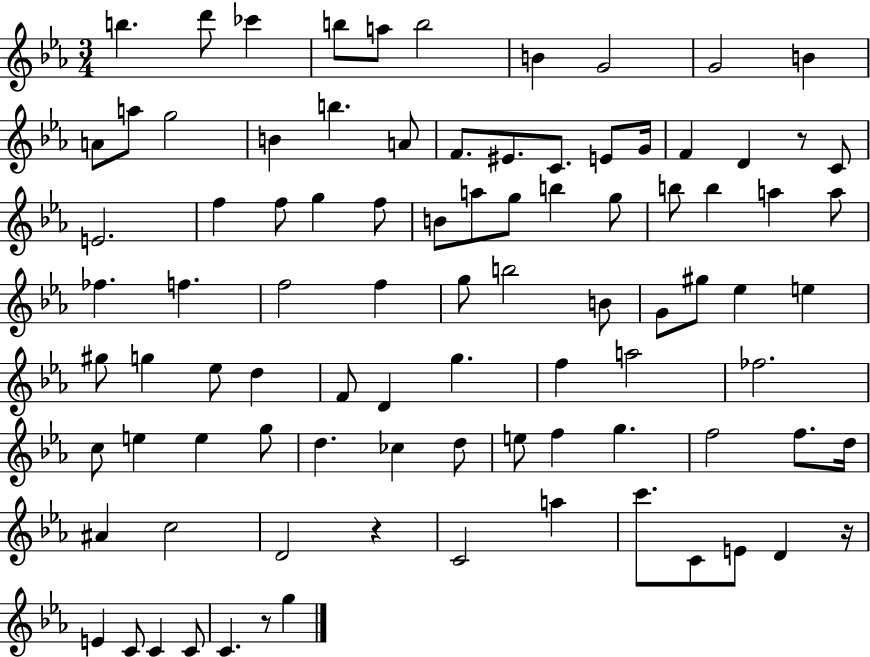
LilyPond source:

{
  \clef treble
  \numericTimeSignature
  \time 3/4
  \key ees \major
  b''4. d'''8 ces'''4 | b''8 a''8 b''2 | b'4 g'2 | g'2 b'4 | \break a'8 a''8 g''2 | b'4 b''4. a'8 | f'8. eis'8. c'8. e'8 g'16 | f'4 d'4 r8 c'8 | \break e'2. | f''4 f''8 g''4 f''8 | b'8 a''8 g''8 b''4 g''8 | b''8 b''4 a''4 a''8 | \break fes''4. f''4. | f''2 f''4 | g''8 b''2 b'8 | g'8 gis''8 ees''4 e''4 | \break gis''8 g''4 ees''8 d''4 | f'8 d'4 g''4. | f''4 a''2 | fes''2. | \break c''8 e''4 e''4 g''8 | d''4. ces''4 d''8 | e''8 f''4 g''4. | f''2 f''8. d''16 | \break ais'4 c''2 | d'2 r4 | c'2 a''4 | c'''8. c'8 e'8 d'4 r16 | \break e'4 c'8 c'4 c'8 | c'4. r8 g''4 | \bar "|."
}